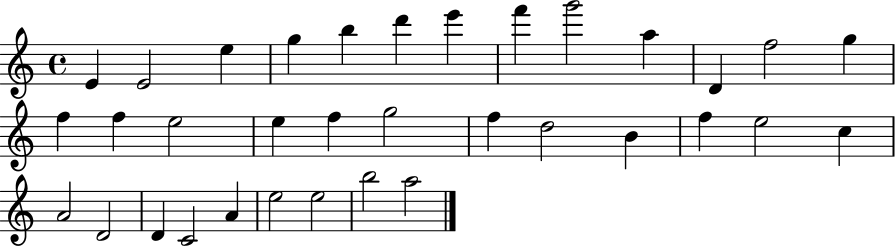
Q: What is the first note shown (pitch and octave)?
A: E4